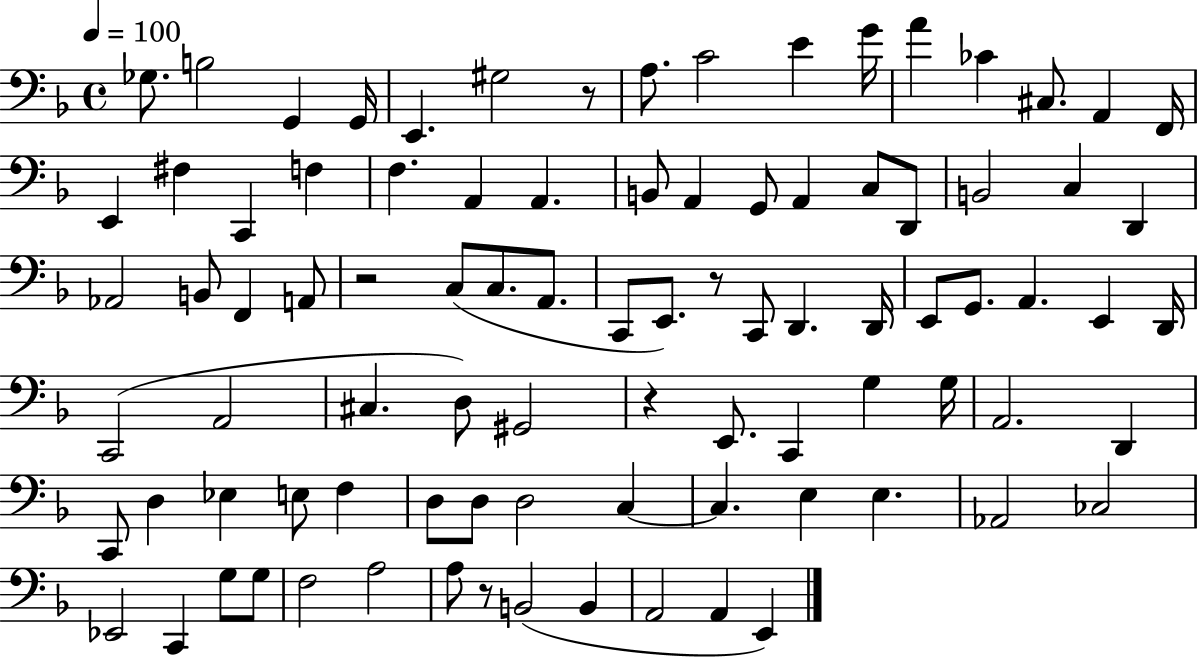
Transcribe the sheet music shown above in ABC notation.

X:1
T:
M:C
L:1/8
Q:1/4=100
K:F clef=bass
_G,3/2 =B,4 =G,,2 =G,,/2 | E,,3 ^G,4 z | A,3/2 C4 E2 G/2 | A2 _C2 ^C,3/2 A,,2 F,,/2 |
E,,2 ^F,2 C,,2 =F,2 | F,3 A,,2 A,,3 | =B,, A,,2 G,, A,,2 C, D,, | =B,,4 C,2 D,,2 |
_A,,4 =B,, F,,2 =A,, | z4 (C, C,3/2 A,,3/2 | C,, E,,3/2) z C,, D,,3 D,,/2 | E,, G,,3/2 A,,3 E,,2 D,,/2 |
(C,,4 A,,4 | ^C,3 D,) ^G,,4 | z2 E,,3/2 C,,2 G,2 G,/2 | A,,6 D,,2 |
C,, D,2 _E,2 =E, F,2 | D, D, D,4 C,2- | C,3 E,2 E,3 | _A,,4 _C,4 |
_E,,4 C,,2 G, G, | F,4 A,4 | A, z (=B,,4 =B,,2 | A,,4 A,,2 E,,2) |]